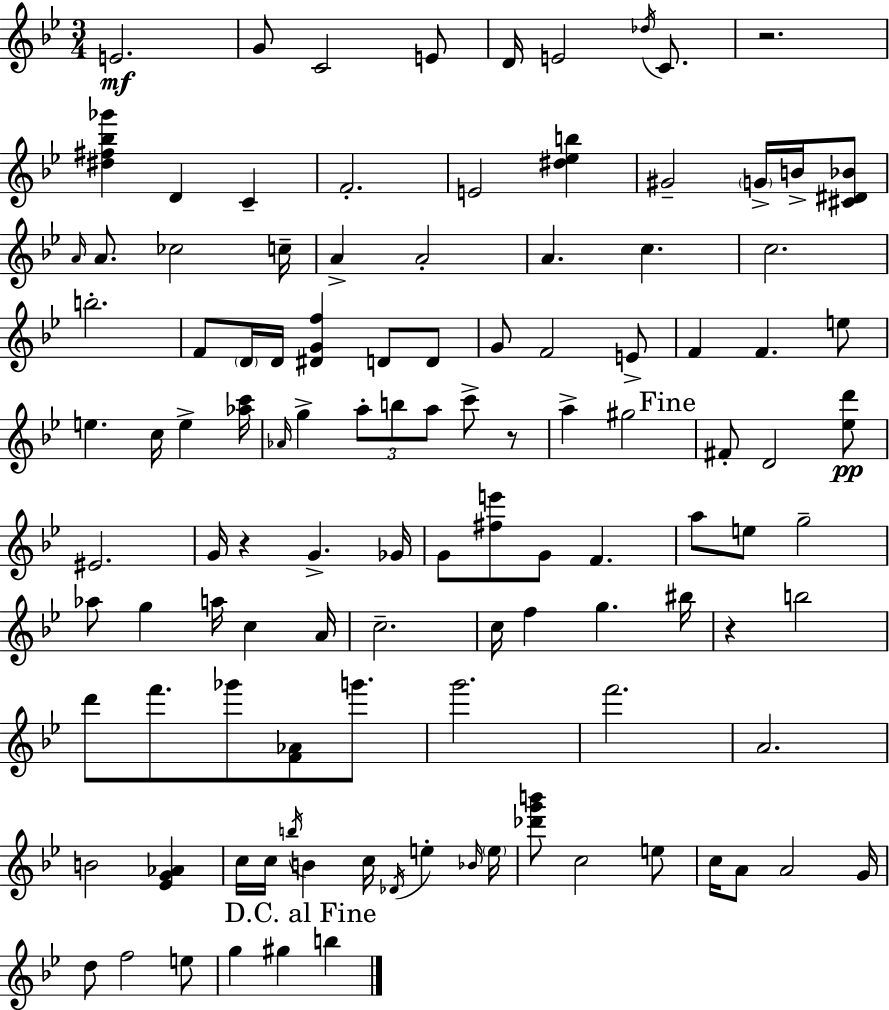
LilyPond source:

{
  \clef treble
  \numericTimeSignature
  \time 3/4
  \key bes \major
  e'2.\mf | g'8 c'2 e'8 | d'16 e'2 \acciaccatura { des''16 } c'8. | r2. | \break <dis'' fis'' bes'' ges'''>4 d'4 c'4-- | f'2.-. | e'2 <dis'' ees'' b''>4 | gis'2-- \parenthesize g'16-> b'16-> <cis' dis' bes'>8 | \break \grace { a'16 } a'8. ces''2 c''16-- | a'4-> a'2-. | a'4. c''4. | c''2. | \break b''2.-. | f'8 \parenthesize d'16 d'16 <dis' g' f''>4 d'8 d'8 | g'8 f'2 e'8-> | f'4 f'4. e''8 | \break e''4. c''16 e''4-> <aes'' c'''>16 | \grace { aes'16 } g''4-> \tuplet 3/2 { a''8-. b''8 a''8 } c'''8-> r8 | a''4-> gis''2 | \once \override Score.RehearsalMark.break-visibility = #begin-of-line-invisible \once \override Score.RehearsalMark.self-alignment-X = #RIGHT \mark "Fine" fis'8-. d'2 <ees'' d'''>8\pp | \break eis'2. | g'16 r4 g'4.-> ges'16 | g'8 <fis'' e'''>8 g'8 f'4. | a''8 e''8 g''2-- | \break aes''8 g''4 a''16 c''4 a'16 | c''2.-- | c''16 f''4 g''4. bis''16 | r4 b''2 | \break d'''8 f'''8. ges'''8 <f' aes'>8 g'''8. | g'''2. | f'''2. | a'2. | \break b'2 <ees' g' aes'>4 | c''16 c''16 \acciaccatura { b''16 } b'4 c''16 \acciaccatura { des'16 } e''4-. \grace { bes'16 } \parenthesize e''16 | <des''' g''' b'''>8 c''2 e''8 | c''16 a'8 a'2 g'16 | \break d''8 f''2 e''8 | g''4 gis''4 b''4 | \once \override Score.RehearsalMark.break-visibility = #begin-of-line-invisible \once \override Score.RehearsalMark.self-alignment-X = #RIGHT \mark "D.C. al Fine" \bar "|."
}